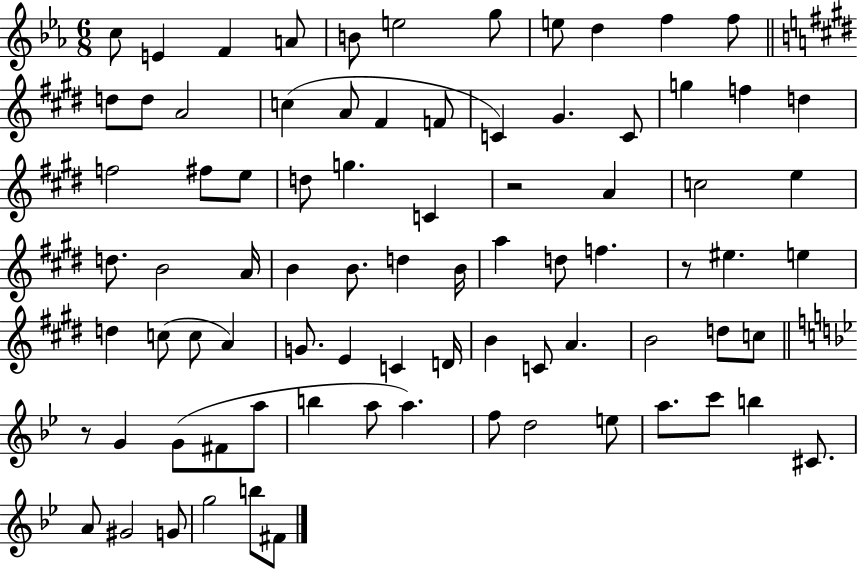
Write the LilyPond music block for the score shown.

{
  \clef treble
  \numericTimeSignature
  \time 6/8
  \key ees \major
  c''8 e'4 f'4 a'8 | b'8 e''2 g''8 | e''8 d''4 f''4 f''8 | \bar "||" \break \key e \major d''8 d''8 a'2 | c''4( a'8 fis'4 f'8 | c'4) gis'4. c'8 | g''4 f''4 d''4 | \break f''2 fis''8 e''8 | d''8 g''4. c'4 | r2 a'4 | c''2 e''4 | \break d''8. b'2 a'16 | b'4 b'8. d''4 b'16 | a''4 d''8 f''4. | r8 eis''4. e''4 | \break d''4 c''8( c''8 a'4) | g'8. e'4 c'4 d'16 | b'4 c'8 a'4. | b'2 d''8 c''8 | \break \bar "||" \break \key bes \major r8 g'4 g'8( fis'8 a''8 | b''4 a''8 a''4.) | f''8 d''2 e''8 | a''8. c'''8 b''4 cis'8. | \break a'8 gis'2 g'8 | g''2 b''8 fis'8 | \bar "|."
}